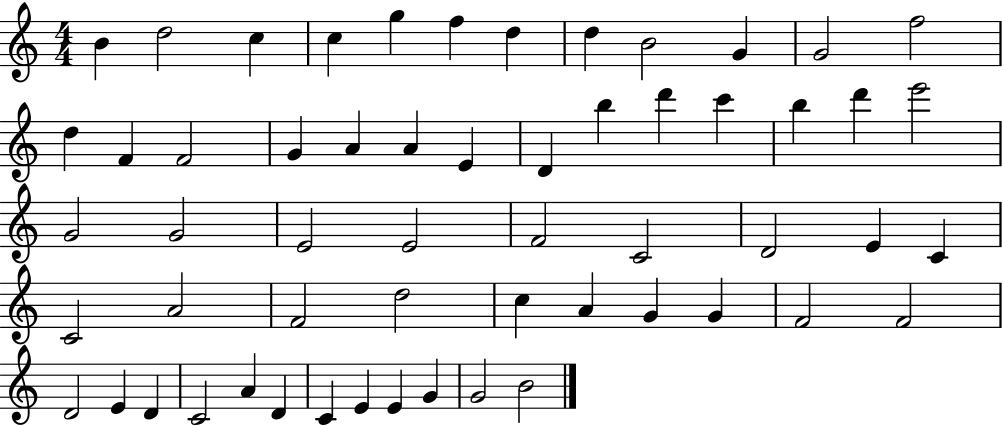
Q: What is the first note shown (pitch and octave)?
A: B4